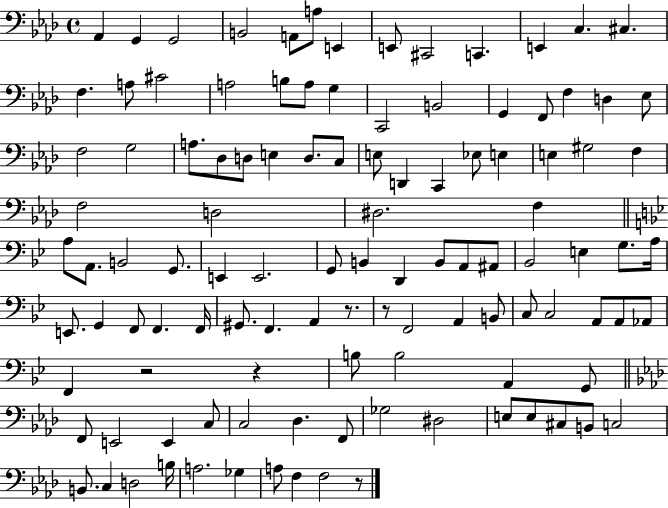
Ab2/q G2/q G2/h B2/h A2/e A3/e E2/q E2/e C#2/h C2/q. E2/q C3/q. C#3/q. F3/q. A3/e C#4/h A3/h B3/e A3/e G3/q C2/h B2/h G2/q F2/e F3/q D3/q Eb3/e F3/h G3/h A3/e. Db3/e D3/e E3/q D3/e. C3/e E3/e D2/q C2/q Eb3/e E3/q E3/q G#3/h F3/q F3/h D3/h D#3/h. F3/q A3/e A2/e. B2/h G2/e. E2/q E2/h. G2/e B2/q D2/q B2/e A2/e A#2/e Bb2/h E3/q G3/e. A3/s E2/e. G2/q F2/e F2/q. F2/s G#2/e. F2/q. A2/q R/e. R/e F2/h A2/q B2/e C3/e C3/h A2/e A2/e Ab2/e F2/q R/h R/q B3/e B3/h A2/q G2/e F2/e E2/h E2/q C3/e C3/h Db3/q. F2/e Gb3/h D#3/h E3/e E3/e C#3/e B2/e C3/h B2/e. C3/q D3/h B3/s A3/h. Gb3/q A3/e F3/q F3/h R/e